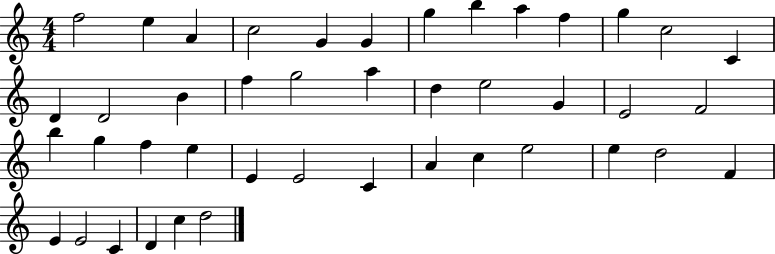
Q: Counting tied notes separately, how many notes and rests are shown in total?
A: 43